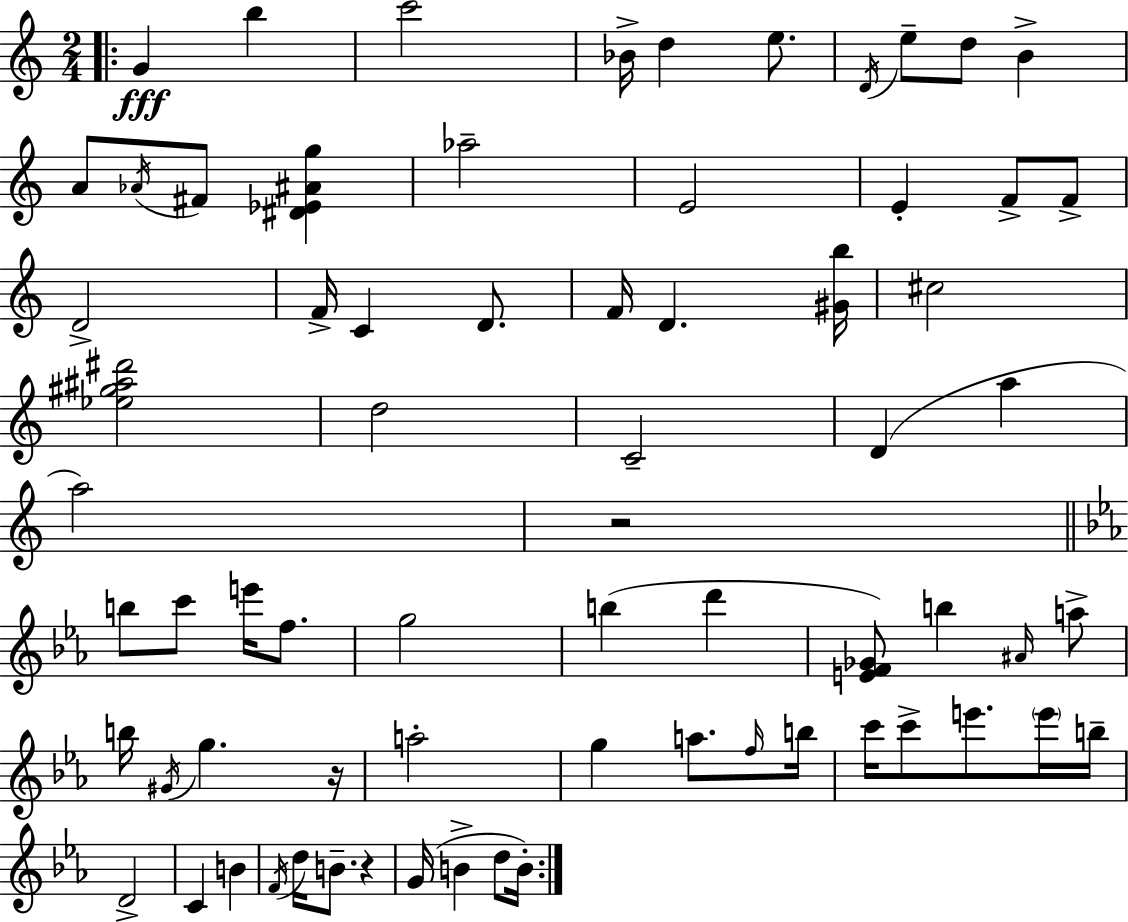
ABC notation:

X:1
T:
M:2/4
L:1/8
K:C
|: !fff!G2 b2 | c'4 | !accent!_B/2 d2 e3/2 | {/D/2} !tenuto!e d !accent!B2 |
A {/_A/2} ^F [^D_E^Ag]2 | !tenuto!_a4 | E4 | .E2 !accent!F !accent!F |
!accent!D4 | !accent!F/2 C2 D3/2 | F/2 D3 [^Gb]/2 | ^c4 |
[_e^g^a^d']4 | d4 | !tenuto!C4 | (D2 a2 |
a4) | z4 ||
K:Eb
=b c' =e'/2 f3/2 | g4 | (=b2 d'2 | [=EF_G]) =b2 {^A/2} !accent!=a |
=b/2 {/^G/2} =g3 z/2 | .=a4 | g2 =a3/2 {f/2} =b/2 | c'/2 !accent!c' =e'3/2 =e'/2 !tenuto!=b/2 |
!accent!D4 | C2 =B2 | {/F/2} d/2 !tenuto!=B3/2 z2 | (G/2 !accent!=B2 d .=B/2) :|